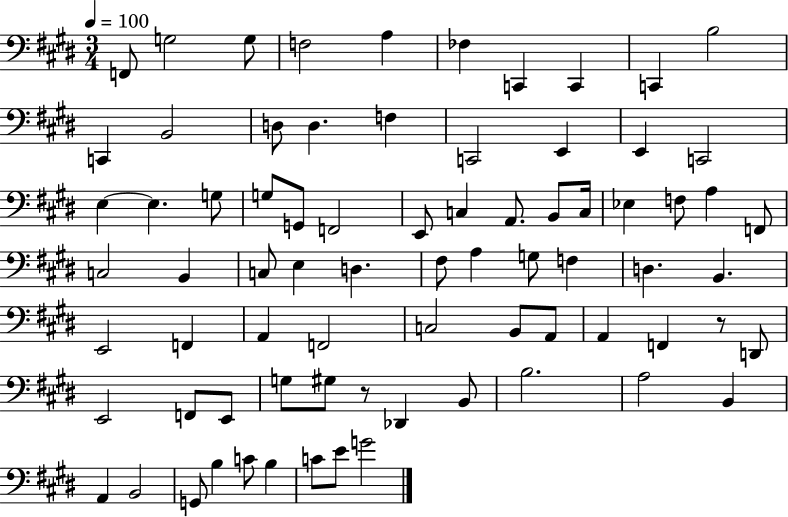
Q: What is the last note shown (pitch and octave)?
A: G4